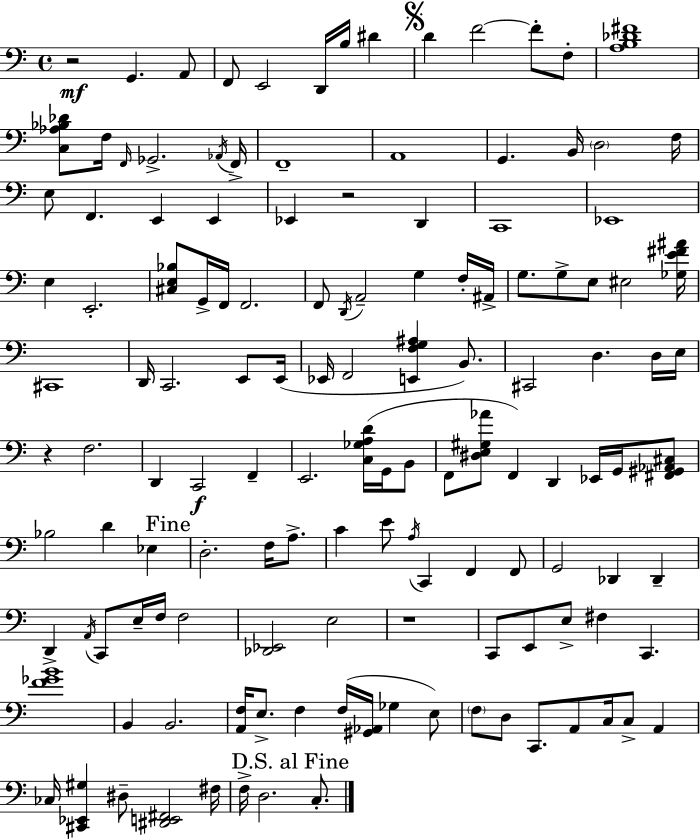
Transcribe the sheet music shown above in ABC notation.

X:1
T:
M:C
L:1/8
K:Am clef=bass
!mf!z4 G,,3 A,, | F,, E,,4 D,,/2 B,/2 ^D2 !segno!| D2 F4- .F .F, | [A,B,_D^F]8 |
[C,_A,_B,_D] F,/2 {F,,/2} !accent!_G,,6 {/_A,,/2} !accent!F,,/2 | !tenuto!F,,8 | A,,8 | G,,3 B,,/2 D,4 F,/2 |
E, F,,3 E,,2 E,,2 | _E,,2 z4 D,,2 | C,,8 | _E,,8 |
E,2 .E,,6 | [^C,E,_B,] !accent!G,,/2 F,,/2 F,,6 | F,, {/D,,/2} !tenuto!A,,4 G,2 .F,/2 !accent!^A,,/2 | G,3/2 !accent!G, E, ^E,4 [_G,=E^F^A]/2 |
^C,,8 | D,,/2 C,,6 E,, (E,,/2 | _E,,/2 F,,4 [=E,,F,G,^A,]2 B,,3/2) | ^C,,4 D,3 D,/2 E,/2 |
z2 F,6 | D,,2 !f!C,,4 !tenuto!F,,2 | E,,6 ([C,_G,A,D]/2 =G,,/2 B,, | F,, [^D,E,^G,_A] F,,2) =D,,2 _E,,/2 =G,,/2 [^F,,^G,,_A,,^C,] |
_B,4 D2 _E,2 "^Fine"| .D,6 F,/2 !accent!A,3/2 | C2 E {/A,/2} C,,2 F,,2 F,, | G,,4 _D,,2 !tenuto!_D,,2 |
!accent!D,,2 {/A,,/2} C,, !tenuto!E,/2 F,/2 F,4 | [_D,,_E,,]4 =E,4 | z8 | C,, E,, !accent!E, ^F,2 C,,3 |
[F_GB]8 | B,,2 B,,6 | [A,,F,]/2 !accent!E,3/2 F,2 (F,/2 [^G,,_A,,]/2 _G,2 E,) | F, D, C,,3/2 A,, C,/2 !accent!C, A,,2 |
_C,/2 [^C,,_E,,^G,]2 !tenuto!^D, [^D,,=E,,^F,,]4 ^F,/2 | !accent!F,/2 D,6 .C,3/2 "^D.S. al Fine"|]